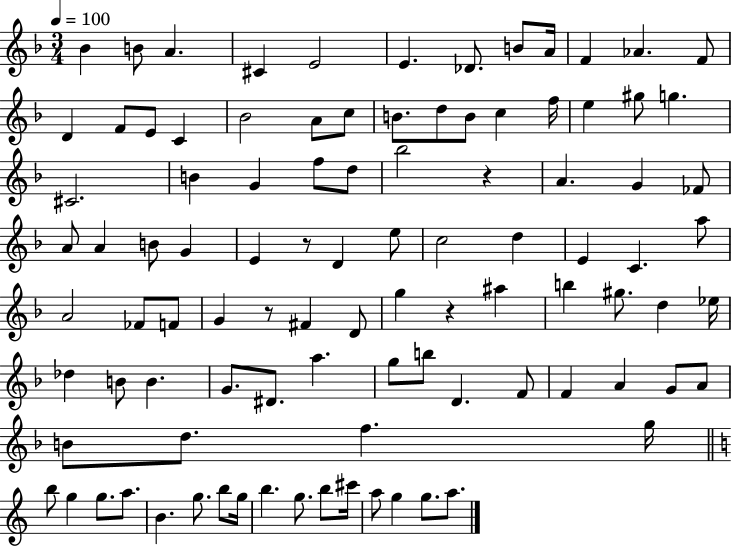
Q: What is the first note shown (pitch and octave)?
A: Bb4